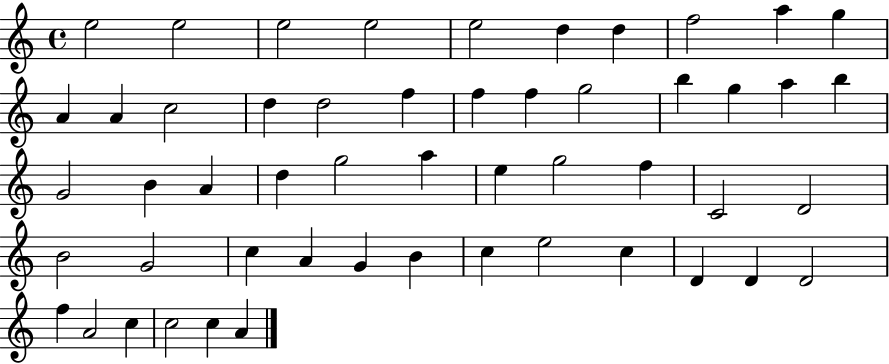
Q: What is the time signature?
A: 4/4